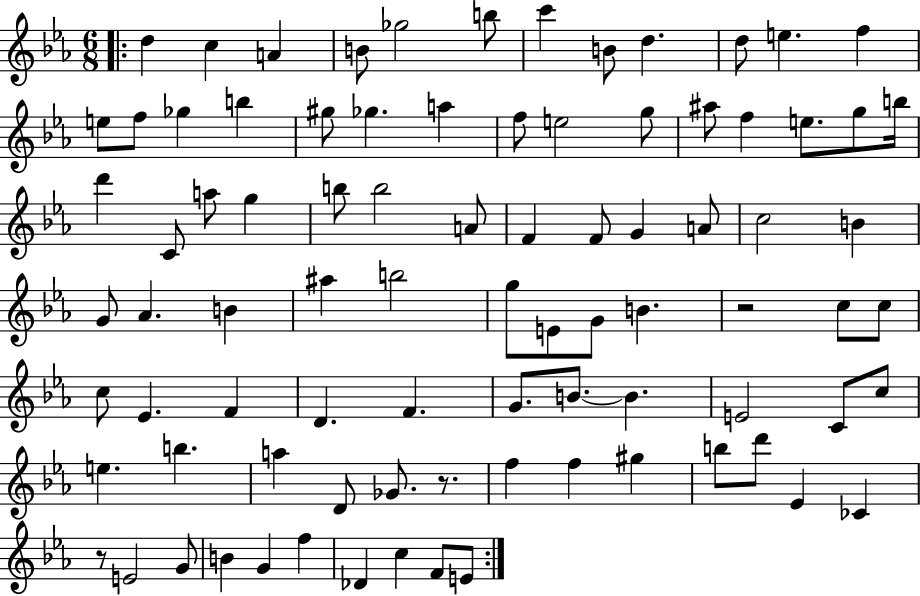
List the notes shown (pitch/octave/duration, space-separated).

D5/q C5/q A4/q B4/e Gb5/h B5/e C6/q B4/e D5/q. D5/e E5/q. F5/q E5/e F5/e Gb5/q B5/q G#5/e Gb5/q. A5/q F5/e E5/h G5/e A#5/e F5/q E5/e. G5/e B5/s D6/q C4/e A5/e G5/q B5/e B5/h A4/e F4/q F4/e G4/q A4/e C5/h B4/q G4/e Ab4/q. B4/q A#5/q B5/h G5/e E4/e G4/e B4/q. R/h C5/e C5/e C5/e Eb4/q. F4/q D4/q. F4/q. G4/e. B4/e. B4/q. E4/h C4/e C5/e E5/q. B5/q. A5/q D4/e Gb4/e. R/e. F5/q F5/q G#5/q B5/e D6/e Eb4/q Cb4/q R/e E4/h G4/e B4/q G4/q F5/q Db4/q C5/q F4/e E4/e